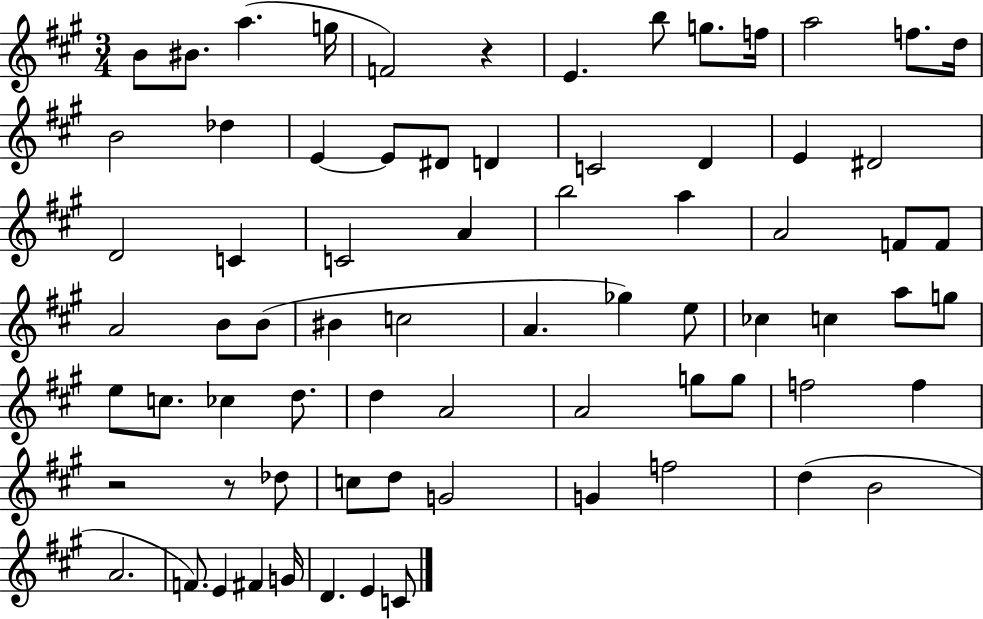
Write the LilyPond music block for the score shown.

{
  \clef treble
  \numericTimeSignature
  \time 3/4
  \key a \major
  b'8 bis'8. a''4.( g''16 | f'2) r4 | e'4. b''8 g''8. f''16 | a''2 f''8. d''16 | \break b'2 des''4 | e'4~ e'8 dis'8 d'4 | c'2 d'4 | e'4 dis'2 | \break d'2 c'4 | c'2 a'4 | b''2 a''4 | a'2 f'8 f'8 | \break a'2 b'8 b'8( | bis'4 c''2 | a'4. ges''4) e''8 | ces''4 c''4 a''8 g''8 | \break e''8 c''8. ces''4 d''8. | d''4 a'2 | a'2 g''8 g''8 | f''2 f''4 | \break r2 r8 des''8 | c''8 d''8 g'2 | g'4 f''2 | d''4( b'2 | \break a'2. | f'8.) e'4 fis'4 g'16 | d'4. e'4 c'8 | \bar "|."
}